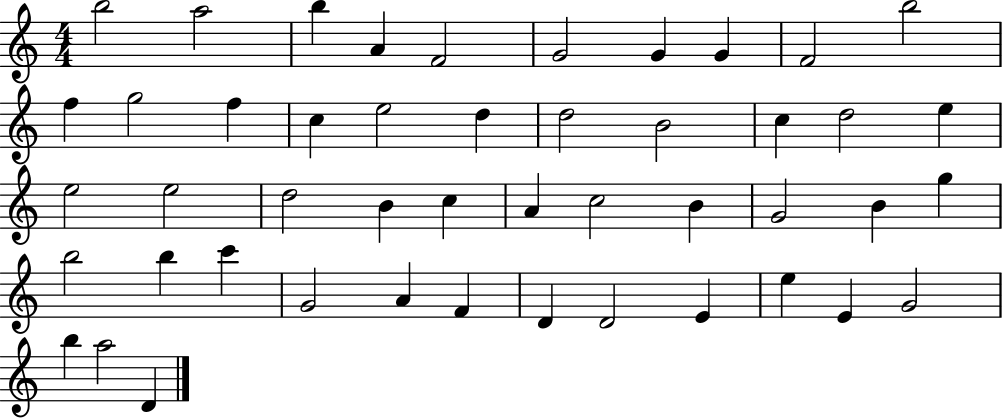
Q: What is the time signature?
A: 4/4